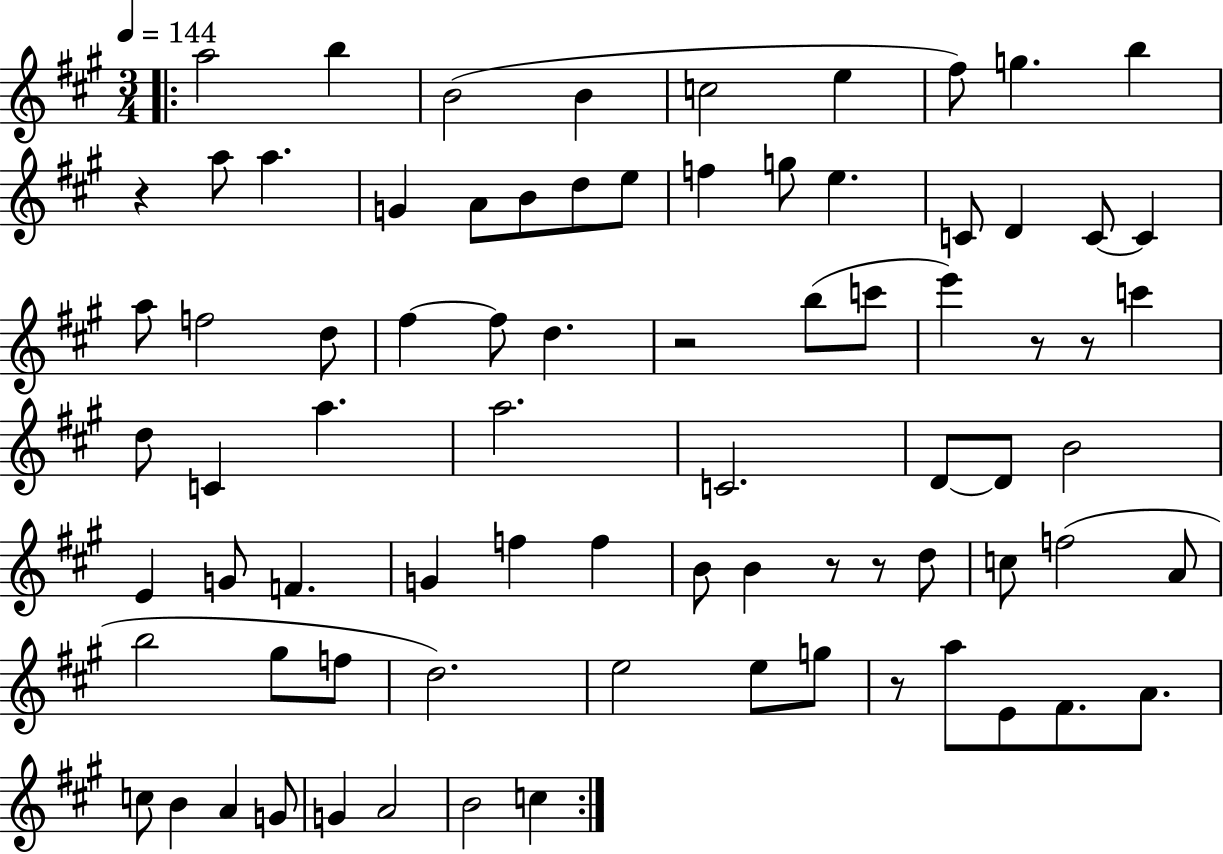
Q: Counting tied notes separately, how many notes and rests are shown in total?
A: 79